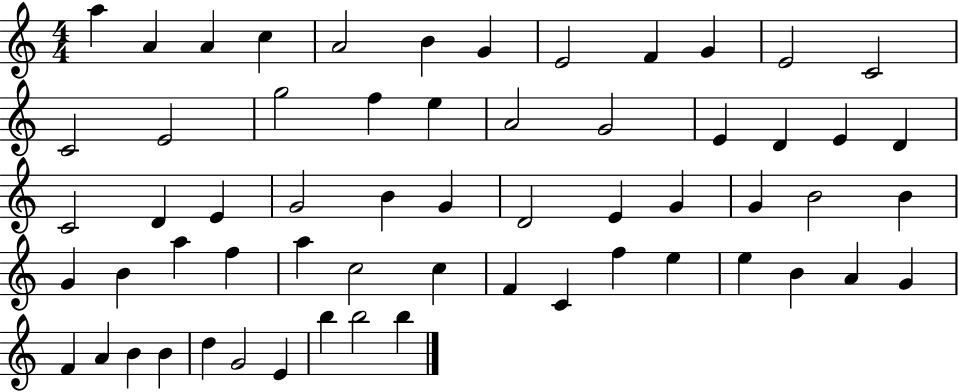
{
  \clef treble
  \numericTimeSignature
  \time 4/4
  \key c \major
  a''4 a'4 a'4 c''4 | a'2 b'4 g'4 | e'2 f'4 g'4 | e'2 c'2 | \break c'2 e'2 | g''2 f''4 e''4 | a'2 g'2 | e'4 d'4 e'4 d'4 | \break c'2 d'4 e'4 | g'2 b'4 g'4 | d'2 e'4 g'4 | g'4 b'2 b'4 | \break g'4 b'4 a''4 f''4 | a''4 c''2 c''4 | f'4 c'4 f''4 e''4 | e''4 b'4 a'4 g'4 | \break f'4 a'4 b'4 b'4 | d''4 g'2 e'4 | b''4 b''2 b''4 | \bar "|."
}